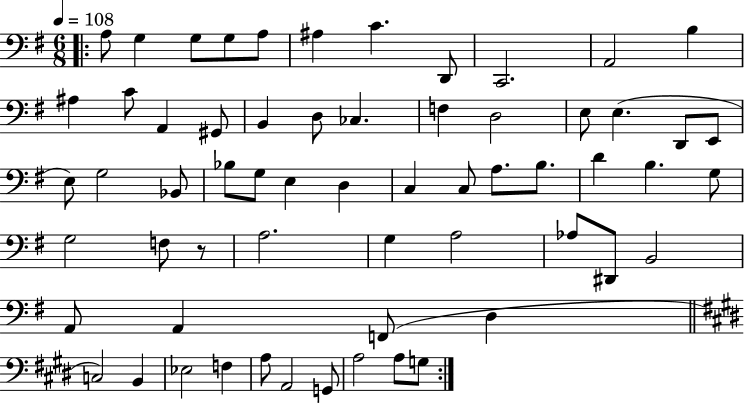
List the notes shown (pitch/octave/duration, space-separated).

A3/e G3/q G3/e G3/e A3/e A#3/q C4/q. D2/e C2/h. A2/h B3/q A#3/q C4/e A2/q G#2/e B2/q D3/e Cb3/q. F3/q D3/h E3/e E3/q. D2/e E2/e E3/e G3/h Bb2/e Bb3/e G3/e E3/q D3/q C3/q C3/e A3/e. B3/e. D4/q B3/q. G3/e G3/h F3/e R/e A3/h. G3/q A3/h Ab3/e D#2/e B2/h A2/e A2/q F2/e D3/q C3/h B2/q Eb3/h F3/q A3/e A2/h G2/e A3/h A3/e G3/e